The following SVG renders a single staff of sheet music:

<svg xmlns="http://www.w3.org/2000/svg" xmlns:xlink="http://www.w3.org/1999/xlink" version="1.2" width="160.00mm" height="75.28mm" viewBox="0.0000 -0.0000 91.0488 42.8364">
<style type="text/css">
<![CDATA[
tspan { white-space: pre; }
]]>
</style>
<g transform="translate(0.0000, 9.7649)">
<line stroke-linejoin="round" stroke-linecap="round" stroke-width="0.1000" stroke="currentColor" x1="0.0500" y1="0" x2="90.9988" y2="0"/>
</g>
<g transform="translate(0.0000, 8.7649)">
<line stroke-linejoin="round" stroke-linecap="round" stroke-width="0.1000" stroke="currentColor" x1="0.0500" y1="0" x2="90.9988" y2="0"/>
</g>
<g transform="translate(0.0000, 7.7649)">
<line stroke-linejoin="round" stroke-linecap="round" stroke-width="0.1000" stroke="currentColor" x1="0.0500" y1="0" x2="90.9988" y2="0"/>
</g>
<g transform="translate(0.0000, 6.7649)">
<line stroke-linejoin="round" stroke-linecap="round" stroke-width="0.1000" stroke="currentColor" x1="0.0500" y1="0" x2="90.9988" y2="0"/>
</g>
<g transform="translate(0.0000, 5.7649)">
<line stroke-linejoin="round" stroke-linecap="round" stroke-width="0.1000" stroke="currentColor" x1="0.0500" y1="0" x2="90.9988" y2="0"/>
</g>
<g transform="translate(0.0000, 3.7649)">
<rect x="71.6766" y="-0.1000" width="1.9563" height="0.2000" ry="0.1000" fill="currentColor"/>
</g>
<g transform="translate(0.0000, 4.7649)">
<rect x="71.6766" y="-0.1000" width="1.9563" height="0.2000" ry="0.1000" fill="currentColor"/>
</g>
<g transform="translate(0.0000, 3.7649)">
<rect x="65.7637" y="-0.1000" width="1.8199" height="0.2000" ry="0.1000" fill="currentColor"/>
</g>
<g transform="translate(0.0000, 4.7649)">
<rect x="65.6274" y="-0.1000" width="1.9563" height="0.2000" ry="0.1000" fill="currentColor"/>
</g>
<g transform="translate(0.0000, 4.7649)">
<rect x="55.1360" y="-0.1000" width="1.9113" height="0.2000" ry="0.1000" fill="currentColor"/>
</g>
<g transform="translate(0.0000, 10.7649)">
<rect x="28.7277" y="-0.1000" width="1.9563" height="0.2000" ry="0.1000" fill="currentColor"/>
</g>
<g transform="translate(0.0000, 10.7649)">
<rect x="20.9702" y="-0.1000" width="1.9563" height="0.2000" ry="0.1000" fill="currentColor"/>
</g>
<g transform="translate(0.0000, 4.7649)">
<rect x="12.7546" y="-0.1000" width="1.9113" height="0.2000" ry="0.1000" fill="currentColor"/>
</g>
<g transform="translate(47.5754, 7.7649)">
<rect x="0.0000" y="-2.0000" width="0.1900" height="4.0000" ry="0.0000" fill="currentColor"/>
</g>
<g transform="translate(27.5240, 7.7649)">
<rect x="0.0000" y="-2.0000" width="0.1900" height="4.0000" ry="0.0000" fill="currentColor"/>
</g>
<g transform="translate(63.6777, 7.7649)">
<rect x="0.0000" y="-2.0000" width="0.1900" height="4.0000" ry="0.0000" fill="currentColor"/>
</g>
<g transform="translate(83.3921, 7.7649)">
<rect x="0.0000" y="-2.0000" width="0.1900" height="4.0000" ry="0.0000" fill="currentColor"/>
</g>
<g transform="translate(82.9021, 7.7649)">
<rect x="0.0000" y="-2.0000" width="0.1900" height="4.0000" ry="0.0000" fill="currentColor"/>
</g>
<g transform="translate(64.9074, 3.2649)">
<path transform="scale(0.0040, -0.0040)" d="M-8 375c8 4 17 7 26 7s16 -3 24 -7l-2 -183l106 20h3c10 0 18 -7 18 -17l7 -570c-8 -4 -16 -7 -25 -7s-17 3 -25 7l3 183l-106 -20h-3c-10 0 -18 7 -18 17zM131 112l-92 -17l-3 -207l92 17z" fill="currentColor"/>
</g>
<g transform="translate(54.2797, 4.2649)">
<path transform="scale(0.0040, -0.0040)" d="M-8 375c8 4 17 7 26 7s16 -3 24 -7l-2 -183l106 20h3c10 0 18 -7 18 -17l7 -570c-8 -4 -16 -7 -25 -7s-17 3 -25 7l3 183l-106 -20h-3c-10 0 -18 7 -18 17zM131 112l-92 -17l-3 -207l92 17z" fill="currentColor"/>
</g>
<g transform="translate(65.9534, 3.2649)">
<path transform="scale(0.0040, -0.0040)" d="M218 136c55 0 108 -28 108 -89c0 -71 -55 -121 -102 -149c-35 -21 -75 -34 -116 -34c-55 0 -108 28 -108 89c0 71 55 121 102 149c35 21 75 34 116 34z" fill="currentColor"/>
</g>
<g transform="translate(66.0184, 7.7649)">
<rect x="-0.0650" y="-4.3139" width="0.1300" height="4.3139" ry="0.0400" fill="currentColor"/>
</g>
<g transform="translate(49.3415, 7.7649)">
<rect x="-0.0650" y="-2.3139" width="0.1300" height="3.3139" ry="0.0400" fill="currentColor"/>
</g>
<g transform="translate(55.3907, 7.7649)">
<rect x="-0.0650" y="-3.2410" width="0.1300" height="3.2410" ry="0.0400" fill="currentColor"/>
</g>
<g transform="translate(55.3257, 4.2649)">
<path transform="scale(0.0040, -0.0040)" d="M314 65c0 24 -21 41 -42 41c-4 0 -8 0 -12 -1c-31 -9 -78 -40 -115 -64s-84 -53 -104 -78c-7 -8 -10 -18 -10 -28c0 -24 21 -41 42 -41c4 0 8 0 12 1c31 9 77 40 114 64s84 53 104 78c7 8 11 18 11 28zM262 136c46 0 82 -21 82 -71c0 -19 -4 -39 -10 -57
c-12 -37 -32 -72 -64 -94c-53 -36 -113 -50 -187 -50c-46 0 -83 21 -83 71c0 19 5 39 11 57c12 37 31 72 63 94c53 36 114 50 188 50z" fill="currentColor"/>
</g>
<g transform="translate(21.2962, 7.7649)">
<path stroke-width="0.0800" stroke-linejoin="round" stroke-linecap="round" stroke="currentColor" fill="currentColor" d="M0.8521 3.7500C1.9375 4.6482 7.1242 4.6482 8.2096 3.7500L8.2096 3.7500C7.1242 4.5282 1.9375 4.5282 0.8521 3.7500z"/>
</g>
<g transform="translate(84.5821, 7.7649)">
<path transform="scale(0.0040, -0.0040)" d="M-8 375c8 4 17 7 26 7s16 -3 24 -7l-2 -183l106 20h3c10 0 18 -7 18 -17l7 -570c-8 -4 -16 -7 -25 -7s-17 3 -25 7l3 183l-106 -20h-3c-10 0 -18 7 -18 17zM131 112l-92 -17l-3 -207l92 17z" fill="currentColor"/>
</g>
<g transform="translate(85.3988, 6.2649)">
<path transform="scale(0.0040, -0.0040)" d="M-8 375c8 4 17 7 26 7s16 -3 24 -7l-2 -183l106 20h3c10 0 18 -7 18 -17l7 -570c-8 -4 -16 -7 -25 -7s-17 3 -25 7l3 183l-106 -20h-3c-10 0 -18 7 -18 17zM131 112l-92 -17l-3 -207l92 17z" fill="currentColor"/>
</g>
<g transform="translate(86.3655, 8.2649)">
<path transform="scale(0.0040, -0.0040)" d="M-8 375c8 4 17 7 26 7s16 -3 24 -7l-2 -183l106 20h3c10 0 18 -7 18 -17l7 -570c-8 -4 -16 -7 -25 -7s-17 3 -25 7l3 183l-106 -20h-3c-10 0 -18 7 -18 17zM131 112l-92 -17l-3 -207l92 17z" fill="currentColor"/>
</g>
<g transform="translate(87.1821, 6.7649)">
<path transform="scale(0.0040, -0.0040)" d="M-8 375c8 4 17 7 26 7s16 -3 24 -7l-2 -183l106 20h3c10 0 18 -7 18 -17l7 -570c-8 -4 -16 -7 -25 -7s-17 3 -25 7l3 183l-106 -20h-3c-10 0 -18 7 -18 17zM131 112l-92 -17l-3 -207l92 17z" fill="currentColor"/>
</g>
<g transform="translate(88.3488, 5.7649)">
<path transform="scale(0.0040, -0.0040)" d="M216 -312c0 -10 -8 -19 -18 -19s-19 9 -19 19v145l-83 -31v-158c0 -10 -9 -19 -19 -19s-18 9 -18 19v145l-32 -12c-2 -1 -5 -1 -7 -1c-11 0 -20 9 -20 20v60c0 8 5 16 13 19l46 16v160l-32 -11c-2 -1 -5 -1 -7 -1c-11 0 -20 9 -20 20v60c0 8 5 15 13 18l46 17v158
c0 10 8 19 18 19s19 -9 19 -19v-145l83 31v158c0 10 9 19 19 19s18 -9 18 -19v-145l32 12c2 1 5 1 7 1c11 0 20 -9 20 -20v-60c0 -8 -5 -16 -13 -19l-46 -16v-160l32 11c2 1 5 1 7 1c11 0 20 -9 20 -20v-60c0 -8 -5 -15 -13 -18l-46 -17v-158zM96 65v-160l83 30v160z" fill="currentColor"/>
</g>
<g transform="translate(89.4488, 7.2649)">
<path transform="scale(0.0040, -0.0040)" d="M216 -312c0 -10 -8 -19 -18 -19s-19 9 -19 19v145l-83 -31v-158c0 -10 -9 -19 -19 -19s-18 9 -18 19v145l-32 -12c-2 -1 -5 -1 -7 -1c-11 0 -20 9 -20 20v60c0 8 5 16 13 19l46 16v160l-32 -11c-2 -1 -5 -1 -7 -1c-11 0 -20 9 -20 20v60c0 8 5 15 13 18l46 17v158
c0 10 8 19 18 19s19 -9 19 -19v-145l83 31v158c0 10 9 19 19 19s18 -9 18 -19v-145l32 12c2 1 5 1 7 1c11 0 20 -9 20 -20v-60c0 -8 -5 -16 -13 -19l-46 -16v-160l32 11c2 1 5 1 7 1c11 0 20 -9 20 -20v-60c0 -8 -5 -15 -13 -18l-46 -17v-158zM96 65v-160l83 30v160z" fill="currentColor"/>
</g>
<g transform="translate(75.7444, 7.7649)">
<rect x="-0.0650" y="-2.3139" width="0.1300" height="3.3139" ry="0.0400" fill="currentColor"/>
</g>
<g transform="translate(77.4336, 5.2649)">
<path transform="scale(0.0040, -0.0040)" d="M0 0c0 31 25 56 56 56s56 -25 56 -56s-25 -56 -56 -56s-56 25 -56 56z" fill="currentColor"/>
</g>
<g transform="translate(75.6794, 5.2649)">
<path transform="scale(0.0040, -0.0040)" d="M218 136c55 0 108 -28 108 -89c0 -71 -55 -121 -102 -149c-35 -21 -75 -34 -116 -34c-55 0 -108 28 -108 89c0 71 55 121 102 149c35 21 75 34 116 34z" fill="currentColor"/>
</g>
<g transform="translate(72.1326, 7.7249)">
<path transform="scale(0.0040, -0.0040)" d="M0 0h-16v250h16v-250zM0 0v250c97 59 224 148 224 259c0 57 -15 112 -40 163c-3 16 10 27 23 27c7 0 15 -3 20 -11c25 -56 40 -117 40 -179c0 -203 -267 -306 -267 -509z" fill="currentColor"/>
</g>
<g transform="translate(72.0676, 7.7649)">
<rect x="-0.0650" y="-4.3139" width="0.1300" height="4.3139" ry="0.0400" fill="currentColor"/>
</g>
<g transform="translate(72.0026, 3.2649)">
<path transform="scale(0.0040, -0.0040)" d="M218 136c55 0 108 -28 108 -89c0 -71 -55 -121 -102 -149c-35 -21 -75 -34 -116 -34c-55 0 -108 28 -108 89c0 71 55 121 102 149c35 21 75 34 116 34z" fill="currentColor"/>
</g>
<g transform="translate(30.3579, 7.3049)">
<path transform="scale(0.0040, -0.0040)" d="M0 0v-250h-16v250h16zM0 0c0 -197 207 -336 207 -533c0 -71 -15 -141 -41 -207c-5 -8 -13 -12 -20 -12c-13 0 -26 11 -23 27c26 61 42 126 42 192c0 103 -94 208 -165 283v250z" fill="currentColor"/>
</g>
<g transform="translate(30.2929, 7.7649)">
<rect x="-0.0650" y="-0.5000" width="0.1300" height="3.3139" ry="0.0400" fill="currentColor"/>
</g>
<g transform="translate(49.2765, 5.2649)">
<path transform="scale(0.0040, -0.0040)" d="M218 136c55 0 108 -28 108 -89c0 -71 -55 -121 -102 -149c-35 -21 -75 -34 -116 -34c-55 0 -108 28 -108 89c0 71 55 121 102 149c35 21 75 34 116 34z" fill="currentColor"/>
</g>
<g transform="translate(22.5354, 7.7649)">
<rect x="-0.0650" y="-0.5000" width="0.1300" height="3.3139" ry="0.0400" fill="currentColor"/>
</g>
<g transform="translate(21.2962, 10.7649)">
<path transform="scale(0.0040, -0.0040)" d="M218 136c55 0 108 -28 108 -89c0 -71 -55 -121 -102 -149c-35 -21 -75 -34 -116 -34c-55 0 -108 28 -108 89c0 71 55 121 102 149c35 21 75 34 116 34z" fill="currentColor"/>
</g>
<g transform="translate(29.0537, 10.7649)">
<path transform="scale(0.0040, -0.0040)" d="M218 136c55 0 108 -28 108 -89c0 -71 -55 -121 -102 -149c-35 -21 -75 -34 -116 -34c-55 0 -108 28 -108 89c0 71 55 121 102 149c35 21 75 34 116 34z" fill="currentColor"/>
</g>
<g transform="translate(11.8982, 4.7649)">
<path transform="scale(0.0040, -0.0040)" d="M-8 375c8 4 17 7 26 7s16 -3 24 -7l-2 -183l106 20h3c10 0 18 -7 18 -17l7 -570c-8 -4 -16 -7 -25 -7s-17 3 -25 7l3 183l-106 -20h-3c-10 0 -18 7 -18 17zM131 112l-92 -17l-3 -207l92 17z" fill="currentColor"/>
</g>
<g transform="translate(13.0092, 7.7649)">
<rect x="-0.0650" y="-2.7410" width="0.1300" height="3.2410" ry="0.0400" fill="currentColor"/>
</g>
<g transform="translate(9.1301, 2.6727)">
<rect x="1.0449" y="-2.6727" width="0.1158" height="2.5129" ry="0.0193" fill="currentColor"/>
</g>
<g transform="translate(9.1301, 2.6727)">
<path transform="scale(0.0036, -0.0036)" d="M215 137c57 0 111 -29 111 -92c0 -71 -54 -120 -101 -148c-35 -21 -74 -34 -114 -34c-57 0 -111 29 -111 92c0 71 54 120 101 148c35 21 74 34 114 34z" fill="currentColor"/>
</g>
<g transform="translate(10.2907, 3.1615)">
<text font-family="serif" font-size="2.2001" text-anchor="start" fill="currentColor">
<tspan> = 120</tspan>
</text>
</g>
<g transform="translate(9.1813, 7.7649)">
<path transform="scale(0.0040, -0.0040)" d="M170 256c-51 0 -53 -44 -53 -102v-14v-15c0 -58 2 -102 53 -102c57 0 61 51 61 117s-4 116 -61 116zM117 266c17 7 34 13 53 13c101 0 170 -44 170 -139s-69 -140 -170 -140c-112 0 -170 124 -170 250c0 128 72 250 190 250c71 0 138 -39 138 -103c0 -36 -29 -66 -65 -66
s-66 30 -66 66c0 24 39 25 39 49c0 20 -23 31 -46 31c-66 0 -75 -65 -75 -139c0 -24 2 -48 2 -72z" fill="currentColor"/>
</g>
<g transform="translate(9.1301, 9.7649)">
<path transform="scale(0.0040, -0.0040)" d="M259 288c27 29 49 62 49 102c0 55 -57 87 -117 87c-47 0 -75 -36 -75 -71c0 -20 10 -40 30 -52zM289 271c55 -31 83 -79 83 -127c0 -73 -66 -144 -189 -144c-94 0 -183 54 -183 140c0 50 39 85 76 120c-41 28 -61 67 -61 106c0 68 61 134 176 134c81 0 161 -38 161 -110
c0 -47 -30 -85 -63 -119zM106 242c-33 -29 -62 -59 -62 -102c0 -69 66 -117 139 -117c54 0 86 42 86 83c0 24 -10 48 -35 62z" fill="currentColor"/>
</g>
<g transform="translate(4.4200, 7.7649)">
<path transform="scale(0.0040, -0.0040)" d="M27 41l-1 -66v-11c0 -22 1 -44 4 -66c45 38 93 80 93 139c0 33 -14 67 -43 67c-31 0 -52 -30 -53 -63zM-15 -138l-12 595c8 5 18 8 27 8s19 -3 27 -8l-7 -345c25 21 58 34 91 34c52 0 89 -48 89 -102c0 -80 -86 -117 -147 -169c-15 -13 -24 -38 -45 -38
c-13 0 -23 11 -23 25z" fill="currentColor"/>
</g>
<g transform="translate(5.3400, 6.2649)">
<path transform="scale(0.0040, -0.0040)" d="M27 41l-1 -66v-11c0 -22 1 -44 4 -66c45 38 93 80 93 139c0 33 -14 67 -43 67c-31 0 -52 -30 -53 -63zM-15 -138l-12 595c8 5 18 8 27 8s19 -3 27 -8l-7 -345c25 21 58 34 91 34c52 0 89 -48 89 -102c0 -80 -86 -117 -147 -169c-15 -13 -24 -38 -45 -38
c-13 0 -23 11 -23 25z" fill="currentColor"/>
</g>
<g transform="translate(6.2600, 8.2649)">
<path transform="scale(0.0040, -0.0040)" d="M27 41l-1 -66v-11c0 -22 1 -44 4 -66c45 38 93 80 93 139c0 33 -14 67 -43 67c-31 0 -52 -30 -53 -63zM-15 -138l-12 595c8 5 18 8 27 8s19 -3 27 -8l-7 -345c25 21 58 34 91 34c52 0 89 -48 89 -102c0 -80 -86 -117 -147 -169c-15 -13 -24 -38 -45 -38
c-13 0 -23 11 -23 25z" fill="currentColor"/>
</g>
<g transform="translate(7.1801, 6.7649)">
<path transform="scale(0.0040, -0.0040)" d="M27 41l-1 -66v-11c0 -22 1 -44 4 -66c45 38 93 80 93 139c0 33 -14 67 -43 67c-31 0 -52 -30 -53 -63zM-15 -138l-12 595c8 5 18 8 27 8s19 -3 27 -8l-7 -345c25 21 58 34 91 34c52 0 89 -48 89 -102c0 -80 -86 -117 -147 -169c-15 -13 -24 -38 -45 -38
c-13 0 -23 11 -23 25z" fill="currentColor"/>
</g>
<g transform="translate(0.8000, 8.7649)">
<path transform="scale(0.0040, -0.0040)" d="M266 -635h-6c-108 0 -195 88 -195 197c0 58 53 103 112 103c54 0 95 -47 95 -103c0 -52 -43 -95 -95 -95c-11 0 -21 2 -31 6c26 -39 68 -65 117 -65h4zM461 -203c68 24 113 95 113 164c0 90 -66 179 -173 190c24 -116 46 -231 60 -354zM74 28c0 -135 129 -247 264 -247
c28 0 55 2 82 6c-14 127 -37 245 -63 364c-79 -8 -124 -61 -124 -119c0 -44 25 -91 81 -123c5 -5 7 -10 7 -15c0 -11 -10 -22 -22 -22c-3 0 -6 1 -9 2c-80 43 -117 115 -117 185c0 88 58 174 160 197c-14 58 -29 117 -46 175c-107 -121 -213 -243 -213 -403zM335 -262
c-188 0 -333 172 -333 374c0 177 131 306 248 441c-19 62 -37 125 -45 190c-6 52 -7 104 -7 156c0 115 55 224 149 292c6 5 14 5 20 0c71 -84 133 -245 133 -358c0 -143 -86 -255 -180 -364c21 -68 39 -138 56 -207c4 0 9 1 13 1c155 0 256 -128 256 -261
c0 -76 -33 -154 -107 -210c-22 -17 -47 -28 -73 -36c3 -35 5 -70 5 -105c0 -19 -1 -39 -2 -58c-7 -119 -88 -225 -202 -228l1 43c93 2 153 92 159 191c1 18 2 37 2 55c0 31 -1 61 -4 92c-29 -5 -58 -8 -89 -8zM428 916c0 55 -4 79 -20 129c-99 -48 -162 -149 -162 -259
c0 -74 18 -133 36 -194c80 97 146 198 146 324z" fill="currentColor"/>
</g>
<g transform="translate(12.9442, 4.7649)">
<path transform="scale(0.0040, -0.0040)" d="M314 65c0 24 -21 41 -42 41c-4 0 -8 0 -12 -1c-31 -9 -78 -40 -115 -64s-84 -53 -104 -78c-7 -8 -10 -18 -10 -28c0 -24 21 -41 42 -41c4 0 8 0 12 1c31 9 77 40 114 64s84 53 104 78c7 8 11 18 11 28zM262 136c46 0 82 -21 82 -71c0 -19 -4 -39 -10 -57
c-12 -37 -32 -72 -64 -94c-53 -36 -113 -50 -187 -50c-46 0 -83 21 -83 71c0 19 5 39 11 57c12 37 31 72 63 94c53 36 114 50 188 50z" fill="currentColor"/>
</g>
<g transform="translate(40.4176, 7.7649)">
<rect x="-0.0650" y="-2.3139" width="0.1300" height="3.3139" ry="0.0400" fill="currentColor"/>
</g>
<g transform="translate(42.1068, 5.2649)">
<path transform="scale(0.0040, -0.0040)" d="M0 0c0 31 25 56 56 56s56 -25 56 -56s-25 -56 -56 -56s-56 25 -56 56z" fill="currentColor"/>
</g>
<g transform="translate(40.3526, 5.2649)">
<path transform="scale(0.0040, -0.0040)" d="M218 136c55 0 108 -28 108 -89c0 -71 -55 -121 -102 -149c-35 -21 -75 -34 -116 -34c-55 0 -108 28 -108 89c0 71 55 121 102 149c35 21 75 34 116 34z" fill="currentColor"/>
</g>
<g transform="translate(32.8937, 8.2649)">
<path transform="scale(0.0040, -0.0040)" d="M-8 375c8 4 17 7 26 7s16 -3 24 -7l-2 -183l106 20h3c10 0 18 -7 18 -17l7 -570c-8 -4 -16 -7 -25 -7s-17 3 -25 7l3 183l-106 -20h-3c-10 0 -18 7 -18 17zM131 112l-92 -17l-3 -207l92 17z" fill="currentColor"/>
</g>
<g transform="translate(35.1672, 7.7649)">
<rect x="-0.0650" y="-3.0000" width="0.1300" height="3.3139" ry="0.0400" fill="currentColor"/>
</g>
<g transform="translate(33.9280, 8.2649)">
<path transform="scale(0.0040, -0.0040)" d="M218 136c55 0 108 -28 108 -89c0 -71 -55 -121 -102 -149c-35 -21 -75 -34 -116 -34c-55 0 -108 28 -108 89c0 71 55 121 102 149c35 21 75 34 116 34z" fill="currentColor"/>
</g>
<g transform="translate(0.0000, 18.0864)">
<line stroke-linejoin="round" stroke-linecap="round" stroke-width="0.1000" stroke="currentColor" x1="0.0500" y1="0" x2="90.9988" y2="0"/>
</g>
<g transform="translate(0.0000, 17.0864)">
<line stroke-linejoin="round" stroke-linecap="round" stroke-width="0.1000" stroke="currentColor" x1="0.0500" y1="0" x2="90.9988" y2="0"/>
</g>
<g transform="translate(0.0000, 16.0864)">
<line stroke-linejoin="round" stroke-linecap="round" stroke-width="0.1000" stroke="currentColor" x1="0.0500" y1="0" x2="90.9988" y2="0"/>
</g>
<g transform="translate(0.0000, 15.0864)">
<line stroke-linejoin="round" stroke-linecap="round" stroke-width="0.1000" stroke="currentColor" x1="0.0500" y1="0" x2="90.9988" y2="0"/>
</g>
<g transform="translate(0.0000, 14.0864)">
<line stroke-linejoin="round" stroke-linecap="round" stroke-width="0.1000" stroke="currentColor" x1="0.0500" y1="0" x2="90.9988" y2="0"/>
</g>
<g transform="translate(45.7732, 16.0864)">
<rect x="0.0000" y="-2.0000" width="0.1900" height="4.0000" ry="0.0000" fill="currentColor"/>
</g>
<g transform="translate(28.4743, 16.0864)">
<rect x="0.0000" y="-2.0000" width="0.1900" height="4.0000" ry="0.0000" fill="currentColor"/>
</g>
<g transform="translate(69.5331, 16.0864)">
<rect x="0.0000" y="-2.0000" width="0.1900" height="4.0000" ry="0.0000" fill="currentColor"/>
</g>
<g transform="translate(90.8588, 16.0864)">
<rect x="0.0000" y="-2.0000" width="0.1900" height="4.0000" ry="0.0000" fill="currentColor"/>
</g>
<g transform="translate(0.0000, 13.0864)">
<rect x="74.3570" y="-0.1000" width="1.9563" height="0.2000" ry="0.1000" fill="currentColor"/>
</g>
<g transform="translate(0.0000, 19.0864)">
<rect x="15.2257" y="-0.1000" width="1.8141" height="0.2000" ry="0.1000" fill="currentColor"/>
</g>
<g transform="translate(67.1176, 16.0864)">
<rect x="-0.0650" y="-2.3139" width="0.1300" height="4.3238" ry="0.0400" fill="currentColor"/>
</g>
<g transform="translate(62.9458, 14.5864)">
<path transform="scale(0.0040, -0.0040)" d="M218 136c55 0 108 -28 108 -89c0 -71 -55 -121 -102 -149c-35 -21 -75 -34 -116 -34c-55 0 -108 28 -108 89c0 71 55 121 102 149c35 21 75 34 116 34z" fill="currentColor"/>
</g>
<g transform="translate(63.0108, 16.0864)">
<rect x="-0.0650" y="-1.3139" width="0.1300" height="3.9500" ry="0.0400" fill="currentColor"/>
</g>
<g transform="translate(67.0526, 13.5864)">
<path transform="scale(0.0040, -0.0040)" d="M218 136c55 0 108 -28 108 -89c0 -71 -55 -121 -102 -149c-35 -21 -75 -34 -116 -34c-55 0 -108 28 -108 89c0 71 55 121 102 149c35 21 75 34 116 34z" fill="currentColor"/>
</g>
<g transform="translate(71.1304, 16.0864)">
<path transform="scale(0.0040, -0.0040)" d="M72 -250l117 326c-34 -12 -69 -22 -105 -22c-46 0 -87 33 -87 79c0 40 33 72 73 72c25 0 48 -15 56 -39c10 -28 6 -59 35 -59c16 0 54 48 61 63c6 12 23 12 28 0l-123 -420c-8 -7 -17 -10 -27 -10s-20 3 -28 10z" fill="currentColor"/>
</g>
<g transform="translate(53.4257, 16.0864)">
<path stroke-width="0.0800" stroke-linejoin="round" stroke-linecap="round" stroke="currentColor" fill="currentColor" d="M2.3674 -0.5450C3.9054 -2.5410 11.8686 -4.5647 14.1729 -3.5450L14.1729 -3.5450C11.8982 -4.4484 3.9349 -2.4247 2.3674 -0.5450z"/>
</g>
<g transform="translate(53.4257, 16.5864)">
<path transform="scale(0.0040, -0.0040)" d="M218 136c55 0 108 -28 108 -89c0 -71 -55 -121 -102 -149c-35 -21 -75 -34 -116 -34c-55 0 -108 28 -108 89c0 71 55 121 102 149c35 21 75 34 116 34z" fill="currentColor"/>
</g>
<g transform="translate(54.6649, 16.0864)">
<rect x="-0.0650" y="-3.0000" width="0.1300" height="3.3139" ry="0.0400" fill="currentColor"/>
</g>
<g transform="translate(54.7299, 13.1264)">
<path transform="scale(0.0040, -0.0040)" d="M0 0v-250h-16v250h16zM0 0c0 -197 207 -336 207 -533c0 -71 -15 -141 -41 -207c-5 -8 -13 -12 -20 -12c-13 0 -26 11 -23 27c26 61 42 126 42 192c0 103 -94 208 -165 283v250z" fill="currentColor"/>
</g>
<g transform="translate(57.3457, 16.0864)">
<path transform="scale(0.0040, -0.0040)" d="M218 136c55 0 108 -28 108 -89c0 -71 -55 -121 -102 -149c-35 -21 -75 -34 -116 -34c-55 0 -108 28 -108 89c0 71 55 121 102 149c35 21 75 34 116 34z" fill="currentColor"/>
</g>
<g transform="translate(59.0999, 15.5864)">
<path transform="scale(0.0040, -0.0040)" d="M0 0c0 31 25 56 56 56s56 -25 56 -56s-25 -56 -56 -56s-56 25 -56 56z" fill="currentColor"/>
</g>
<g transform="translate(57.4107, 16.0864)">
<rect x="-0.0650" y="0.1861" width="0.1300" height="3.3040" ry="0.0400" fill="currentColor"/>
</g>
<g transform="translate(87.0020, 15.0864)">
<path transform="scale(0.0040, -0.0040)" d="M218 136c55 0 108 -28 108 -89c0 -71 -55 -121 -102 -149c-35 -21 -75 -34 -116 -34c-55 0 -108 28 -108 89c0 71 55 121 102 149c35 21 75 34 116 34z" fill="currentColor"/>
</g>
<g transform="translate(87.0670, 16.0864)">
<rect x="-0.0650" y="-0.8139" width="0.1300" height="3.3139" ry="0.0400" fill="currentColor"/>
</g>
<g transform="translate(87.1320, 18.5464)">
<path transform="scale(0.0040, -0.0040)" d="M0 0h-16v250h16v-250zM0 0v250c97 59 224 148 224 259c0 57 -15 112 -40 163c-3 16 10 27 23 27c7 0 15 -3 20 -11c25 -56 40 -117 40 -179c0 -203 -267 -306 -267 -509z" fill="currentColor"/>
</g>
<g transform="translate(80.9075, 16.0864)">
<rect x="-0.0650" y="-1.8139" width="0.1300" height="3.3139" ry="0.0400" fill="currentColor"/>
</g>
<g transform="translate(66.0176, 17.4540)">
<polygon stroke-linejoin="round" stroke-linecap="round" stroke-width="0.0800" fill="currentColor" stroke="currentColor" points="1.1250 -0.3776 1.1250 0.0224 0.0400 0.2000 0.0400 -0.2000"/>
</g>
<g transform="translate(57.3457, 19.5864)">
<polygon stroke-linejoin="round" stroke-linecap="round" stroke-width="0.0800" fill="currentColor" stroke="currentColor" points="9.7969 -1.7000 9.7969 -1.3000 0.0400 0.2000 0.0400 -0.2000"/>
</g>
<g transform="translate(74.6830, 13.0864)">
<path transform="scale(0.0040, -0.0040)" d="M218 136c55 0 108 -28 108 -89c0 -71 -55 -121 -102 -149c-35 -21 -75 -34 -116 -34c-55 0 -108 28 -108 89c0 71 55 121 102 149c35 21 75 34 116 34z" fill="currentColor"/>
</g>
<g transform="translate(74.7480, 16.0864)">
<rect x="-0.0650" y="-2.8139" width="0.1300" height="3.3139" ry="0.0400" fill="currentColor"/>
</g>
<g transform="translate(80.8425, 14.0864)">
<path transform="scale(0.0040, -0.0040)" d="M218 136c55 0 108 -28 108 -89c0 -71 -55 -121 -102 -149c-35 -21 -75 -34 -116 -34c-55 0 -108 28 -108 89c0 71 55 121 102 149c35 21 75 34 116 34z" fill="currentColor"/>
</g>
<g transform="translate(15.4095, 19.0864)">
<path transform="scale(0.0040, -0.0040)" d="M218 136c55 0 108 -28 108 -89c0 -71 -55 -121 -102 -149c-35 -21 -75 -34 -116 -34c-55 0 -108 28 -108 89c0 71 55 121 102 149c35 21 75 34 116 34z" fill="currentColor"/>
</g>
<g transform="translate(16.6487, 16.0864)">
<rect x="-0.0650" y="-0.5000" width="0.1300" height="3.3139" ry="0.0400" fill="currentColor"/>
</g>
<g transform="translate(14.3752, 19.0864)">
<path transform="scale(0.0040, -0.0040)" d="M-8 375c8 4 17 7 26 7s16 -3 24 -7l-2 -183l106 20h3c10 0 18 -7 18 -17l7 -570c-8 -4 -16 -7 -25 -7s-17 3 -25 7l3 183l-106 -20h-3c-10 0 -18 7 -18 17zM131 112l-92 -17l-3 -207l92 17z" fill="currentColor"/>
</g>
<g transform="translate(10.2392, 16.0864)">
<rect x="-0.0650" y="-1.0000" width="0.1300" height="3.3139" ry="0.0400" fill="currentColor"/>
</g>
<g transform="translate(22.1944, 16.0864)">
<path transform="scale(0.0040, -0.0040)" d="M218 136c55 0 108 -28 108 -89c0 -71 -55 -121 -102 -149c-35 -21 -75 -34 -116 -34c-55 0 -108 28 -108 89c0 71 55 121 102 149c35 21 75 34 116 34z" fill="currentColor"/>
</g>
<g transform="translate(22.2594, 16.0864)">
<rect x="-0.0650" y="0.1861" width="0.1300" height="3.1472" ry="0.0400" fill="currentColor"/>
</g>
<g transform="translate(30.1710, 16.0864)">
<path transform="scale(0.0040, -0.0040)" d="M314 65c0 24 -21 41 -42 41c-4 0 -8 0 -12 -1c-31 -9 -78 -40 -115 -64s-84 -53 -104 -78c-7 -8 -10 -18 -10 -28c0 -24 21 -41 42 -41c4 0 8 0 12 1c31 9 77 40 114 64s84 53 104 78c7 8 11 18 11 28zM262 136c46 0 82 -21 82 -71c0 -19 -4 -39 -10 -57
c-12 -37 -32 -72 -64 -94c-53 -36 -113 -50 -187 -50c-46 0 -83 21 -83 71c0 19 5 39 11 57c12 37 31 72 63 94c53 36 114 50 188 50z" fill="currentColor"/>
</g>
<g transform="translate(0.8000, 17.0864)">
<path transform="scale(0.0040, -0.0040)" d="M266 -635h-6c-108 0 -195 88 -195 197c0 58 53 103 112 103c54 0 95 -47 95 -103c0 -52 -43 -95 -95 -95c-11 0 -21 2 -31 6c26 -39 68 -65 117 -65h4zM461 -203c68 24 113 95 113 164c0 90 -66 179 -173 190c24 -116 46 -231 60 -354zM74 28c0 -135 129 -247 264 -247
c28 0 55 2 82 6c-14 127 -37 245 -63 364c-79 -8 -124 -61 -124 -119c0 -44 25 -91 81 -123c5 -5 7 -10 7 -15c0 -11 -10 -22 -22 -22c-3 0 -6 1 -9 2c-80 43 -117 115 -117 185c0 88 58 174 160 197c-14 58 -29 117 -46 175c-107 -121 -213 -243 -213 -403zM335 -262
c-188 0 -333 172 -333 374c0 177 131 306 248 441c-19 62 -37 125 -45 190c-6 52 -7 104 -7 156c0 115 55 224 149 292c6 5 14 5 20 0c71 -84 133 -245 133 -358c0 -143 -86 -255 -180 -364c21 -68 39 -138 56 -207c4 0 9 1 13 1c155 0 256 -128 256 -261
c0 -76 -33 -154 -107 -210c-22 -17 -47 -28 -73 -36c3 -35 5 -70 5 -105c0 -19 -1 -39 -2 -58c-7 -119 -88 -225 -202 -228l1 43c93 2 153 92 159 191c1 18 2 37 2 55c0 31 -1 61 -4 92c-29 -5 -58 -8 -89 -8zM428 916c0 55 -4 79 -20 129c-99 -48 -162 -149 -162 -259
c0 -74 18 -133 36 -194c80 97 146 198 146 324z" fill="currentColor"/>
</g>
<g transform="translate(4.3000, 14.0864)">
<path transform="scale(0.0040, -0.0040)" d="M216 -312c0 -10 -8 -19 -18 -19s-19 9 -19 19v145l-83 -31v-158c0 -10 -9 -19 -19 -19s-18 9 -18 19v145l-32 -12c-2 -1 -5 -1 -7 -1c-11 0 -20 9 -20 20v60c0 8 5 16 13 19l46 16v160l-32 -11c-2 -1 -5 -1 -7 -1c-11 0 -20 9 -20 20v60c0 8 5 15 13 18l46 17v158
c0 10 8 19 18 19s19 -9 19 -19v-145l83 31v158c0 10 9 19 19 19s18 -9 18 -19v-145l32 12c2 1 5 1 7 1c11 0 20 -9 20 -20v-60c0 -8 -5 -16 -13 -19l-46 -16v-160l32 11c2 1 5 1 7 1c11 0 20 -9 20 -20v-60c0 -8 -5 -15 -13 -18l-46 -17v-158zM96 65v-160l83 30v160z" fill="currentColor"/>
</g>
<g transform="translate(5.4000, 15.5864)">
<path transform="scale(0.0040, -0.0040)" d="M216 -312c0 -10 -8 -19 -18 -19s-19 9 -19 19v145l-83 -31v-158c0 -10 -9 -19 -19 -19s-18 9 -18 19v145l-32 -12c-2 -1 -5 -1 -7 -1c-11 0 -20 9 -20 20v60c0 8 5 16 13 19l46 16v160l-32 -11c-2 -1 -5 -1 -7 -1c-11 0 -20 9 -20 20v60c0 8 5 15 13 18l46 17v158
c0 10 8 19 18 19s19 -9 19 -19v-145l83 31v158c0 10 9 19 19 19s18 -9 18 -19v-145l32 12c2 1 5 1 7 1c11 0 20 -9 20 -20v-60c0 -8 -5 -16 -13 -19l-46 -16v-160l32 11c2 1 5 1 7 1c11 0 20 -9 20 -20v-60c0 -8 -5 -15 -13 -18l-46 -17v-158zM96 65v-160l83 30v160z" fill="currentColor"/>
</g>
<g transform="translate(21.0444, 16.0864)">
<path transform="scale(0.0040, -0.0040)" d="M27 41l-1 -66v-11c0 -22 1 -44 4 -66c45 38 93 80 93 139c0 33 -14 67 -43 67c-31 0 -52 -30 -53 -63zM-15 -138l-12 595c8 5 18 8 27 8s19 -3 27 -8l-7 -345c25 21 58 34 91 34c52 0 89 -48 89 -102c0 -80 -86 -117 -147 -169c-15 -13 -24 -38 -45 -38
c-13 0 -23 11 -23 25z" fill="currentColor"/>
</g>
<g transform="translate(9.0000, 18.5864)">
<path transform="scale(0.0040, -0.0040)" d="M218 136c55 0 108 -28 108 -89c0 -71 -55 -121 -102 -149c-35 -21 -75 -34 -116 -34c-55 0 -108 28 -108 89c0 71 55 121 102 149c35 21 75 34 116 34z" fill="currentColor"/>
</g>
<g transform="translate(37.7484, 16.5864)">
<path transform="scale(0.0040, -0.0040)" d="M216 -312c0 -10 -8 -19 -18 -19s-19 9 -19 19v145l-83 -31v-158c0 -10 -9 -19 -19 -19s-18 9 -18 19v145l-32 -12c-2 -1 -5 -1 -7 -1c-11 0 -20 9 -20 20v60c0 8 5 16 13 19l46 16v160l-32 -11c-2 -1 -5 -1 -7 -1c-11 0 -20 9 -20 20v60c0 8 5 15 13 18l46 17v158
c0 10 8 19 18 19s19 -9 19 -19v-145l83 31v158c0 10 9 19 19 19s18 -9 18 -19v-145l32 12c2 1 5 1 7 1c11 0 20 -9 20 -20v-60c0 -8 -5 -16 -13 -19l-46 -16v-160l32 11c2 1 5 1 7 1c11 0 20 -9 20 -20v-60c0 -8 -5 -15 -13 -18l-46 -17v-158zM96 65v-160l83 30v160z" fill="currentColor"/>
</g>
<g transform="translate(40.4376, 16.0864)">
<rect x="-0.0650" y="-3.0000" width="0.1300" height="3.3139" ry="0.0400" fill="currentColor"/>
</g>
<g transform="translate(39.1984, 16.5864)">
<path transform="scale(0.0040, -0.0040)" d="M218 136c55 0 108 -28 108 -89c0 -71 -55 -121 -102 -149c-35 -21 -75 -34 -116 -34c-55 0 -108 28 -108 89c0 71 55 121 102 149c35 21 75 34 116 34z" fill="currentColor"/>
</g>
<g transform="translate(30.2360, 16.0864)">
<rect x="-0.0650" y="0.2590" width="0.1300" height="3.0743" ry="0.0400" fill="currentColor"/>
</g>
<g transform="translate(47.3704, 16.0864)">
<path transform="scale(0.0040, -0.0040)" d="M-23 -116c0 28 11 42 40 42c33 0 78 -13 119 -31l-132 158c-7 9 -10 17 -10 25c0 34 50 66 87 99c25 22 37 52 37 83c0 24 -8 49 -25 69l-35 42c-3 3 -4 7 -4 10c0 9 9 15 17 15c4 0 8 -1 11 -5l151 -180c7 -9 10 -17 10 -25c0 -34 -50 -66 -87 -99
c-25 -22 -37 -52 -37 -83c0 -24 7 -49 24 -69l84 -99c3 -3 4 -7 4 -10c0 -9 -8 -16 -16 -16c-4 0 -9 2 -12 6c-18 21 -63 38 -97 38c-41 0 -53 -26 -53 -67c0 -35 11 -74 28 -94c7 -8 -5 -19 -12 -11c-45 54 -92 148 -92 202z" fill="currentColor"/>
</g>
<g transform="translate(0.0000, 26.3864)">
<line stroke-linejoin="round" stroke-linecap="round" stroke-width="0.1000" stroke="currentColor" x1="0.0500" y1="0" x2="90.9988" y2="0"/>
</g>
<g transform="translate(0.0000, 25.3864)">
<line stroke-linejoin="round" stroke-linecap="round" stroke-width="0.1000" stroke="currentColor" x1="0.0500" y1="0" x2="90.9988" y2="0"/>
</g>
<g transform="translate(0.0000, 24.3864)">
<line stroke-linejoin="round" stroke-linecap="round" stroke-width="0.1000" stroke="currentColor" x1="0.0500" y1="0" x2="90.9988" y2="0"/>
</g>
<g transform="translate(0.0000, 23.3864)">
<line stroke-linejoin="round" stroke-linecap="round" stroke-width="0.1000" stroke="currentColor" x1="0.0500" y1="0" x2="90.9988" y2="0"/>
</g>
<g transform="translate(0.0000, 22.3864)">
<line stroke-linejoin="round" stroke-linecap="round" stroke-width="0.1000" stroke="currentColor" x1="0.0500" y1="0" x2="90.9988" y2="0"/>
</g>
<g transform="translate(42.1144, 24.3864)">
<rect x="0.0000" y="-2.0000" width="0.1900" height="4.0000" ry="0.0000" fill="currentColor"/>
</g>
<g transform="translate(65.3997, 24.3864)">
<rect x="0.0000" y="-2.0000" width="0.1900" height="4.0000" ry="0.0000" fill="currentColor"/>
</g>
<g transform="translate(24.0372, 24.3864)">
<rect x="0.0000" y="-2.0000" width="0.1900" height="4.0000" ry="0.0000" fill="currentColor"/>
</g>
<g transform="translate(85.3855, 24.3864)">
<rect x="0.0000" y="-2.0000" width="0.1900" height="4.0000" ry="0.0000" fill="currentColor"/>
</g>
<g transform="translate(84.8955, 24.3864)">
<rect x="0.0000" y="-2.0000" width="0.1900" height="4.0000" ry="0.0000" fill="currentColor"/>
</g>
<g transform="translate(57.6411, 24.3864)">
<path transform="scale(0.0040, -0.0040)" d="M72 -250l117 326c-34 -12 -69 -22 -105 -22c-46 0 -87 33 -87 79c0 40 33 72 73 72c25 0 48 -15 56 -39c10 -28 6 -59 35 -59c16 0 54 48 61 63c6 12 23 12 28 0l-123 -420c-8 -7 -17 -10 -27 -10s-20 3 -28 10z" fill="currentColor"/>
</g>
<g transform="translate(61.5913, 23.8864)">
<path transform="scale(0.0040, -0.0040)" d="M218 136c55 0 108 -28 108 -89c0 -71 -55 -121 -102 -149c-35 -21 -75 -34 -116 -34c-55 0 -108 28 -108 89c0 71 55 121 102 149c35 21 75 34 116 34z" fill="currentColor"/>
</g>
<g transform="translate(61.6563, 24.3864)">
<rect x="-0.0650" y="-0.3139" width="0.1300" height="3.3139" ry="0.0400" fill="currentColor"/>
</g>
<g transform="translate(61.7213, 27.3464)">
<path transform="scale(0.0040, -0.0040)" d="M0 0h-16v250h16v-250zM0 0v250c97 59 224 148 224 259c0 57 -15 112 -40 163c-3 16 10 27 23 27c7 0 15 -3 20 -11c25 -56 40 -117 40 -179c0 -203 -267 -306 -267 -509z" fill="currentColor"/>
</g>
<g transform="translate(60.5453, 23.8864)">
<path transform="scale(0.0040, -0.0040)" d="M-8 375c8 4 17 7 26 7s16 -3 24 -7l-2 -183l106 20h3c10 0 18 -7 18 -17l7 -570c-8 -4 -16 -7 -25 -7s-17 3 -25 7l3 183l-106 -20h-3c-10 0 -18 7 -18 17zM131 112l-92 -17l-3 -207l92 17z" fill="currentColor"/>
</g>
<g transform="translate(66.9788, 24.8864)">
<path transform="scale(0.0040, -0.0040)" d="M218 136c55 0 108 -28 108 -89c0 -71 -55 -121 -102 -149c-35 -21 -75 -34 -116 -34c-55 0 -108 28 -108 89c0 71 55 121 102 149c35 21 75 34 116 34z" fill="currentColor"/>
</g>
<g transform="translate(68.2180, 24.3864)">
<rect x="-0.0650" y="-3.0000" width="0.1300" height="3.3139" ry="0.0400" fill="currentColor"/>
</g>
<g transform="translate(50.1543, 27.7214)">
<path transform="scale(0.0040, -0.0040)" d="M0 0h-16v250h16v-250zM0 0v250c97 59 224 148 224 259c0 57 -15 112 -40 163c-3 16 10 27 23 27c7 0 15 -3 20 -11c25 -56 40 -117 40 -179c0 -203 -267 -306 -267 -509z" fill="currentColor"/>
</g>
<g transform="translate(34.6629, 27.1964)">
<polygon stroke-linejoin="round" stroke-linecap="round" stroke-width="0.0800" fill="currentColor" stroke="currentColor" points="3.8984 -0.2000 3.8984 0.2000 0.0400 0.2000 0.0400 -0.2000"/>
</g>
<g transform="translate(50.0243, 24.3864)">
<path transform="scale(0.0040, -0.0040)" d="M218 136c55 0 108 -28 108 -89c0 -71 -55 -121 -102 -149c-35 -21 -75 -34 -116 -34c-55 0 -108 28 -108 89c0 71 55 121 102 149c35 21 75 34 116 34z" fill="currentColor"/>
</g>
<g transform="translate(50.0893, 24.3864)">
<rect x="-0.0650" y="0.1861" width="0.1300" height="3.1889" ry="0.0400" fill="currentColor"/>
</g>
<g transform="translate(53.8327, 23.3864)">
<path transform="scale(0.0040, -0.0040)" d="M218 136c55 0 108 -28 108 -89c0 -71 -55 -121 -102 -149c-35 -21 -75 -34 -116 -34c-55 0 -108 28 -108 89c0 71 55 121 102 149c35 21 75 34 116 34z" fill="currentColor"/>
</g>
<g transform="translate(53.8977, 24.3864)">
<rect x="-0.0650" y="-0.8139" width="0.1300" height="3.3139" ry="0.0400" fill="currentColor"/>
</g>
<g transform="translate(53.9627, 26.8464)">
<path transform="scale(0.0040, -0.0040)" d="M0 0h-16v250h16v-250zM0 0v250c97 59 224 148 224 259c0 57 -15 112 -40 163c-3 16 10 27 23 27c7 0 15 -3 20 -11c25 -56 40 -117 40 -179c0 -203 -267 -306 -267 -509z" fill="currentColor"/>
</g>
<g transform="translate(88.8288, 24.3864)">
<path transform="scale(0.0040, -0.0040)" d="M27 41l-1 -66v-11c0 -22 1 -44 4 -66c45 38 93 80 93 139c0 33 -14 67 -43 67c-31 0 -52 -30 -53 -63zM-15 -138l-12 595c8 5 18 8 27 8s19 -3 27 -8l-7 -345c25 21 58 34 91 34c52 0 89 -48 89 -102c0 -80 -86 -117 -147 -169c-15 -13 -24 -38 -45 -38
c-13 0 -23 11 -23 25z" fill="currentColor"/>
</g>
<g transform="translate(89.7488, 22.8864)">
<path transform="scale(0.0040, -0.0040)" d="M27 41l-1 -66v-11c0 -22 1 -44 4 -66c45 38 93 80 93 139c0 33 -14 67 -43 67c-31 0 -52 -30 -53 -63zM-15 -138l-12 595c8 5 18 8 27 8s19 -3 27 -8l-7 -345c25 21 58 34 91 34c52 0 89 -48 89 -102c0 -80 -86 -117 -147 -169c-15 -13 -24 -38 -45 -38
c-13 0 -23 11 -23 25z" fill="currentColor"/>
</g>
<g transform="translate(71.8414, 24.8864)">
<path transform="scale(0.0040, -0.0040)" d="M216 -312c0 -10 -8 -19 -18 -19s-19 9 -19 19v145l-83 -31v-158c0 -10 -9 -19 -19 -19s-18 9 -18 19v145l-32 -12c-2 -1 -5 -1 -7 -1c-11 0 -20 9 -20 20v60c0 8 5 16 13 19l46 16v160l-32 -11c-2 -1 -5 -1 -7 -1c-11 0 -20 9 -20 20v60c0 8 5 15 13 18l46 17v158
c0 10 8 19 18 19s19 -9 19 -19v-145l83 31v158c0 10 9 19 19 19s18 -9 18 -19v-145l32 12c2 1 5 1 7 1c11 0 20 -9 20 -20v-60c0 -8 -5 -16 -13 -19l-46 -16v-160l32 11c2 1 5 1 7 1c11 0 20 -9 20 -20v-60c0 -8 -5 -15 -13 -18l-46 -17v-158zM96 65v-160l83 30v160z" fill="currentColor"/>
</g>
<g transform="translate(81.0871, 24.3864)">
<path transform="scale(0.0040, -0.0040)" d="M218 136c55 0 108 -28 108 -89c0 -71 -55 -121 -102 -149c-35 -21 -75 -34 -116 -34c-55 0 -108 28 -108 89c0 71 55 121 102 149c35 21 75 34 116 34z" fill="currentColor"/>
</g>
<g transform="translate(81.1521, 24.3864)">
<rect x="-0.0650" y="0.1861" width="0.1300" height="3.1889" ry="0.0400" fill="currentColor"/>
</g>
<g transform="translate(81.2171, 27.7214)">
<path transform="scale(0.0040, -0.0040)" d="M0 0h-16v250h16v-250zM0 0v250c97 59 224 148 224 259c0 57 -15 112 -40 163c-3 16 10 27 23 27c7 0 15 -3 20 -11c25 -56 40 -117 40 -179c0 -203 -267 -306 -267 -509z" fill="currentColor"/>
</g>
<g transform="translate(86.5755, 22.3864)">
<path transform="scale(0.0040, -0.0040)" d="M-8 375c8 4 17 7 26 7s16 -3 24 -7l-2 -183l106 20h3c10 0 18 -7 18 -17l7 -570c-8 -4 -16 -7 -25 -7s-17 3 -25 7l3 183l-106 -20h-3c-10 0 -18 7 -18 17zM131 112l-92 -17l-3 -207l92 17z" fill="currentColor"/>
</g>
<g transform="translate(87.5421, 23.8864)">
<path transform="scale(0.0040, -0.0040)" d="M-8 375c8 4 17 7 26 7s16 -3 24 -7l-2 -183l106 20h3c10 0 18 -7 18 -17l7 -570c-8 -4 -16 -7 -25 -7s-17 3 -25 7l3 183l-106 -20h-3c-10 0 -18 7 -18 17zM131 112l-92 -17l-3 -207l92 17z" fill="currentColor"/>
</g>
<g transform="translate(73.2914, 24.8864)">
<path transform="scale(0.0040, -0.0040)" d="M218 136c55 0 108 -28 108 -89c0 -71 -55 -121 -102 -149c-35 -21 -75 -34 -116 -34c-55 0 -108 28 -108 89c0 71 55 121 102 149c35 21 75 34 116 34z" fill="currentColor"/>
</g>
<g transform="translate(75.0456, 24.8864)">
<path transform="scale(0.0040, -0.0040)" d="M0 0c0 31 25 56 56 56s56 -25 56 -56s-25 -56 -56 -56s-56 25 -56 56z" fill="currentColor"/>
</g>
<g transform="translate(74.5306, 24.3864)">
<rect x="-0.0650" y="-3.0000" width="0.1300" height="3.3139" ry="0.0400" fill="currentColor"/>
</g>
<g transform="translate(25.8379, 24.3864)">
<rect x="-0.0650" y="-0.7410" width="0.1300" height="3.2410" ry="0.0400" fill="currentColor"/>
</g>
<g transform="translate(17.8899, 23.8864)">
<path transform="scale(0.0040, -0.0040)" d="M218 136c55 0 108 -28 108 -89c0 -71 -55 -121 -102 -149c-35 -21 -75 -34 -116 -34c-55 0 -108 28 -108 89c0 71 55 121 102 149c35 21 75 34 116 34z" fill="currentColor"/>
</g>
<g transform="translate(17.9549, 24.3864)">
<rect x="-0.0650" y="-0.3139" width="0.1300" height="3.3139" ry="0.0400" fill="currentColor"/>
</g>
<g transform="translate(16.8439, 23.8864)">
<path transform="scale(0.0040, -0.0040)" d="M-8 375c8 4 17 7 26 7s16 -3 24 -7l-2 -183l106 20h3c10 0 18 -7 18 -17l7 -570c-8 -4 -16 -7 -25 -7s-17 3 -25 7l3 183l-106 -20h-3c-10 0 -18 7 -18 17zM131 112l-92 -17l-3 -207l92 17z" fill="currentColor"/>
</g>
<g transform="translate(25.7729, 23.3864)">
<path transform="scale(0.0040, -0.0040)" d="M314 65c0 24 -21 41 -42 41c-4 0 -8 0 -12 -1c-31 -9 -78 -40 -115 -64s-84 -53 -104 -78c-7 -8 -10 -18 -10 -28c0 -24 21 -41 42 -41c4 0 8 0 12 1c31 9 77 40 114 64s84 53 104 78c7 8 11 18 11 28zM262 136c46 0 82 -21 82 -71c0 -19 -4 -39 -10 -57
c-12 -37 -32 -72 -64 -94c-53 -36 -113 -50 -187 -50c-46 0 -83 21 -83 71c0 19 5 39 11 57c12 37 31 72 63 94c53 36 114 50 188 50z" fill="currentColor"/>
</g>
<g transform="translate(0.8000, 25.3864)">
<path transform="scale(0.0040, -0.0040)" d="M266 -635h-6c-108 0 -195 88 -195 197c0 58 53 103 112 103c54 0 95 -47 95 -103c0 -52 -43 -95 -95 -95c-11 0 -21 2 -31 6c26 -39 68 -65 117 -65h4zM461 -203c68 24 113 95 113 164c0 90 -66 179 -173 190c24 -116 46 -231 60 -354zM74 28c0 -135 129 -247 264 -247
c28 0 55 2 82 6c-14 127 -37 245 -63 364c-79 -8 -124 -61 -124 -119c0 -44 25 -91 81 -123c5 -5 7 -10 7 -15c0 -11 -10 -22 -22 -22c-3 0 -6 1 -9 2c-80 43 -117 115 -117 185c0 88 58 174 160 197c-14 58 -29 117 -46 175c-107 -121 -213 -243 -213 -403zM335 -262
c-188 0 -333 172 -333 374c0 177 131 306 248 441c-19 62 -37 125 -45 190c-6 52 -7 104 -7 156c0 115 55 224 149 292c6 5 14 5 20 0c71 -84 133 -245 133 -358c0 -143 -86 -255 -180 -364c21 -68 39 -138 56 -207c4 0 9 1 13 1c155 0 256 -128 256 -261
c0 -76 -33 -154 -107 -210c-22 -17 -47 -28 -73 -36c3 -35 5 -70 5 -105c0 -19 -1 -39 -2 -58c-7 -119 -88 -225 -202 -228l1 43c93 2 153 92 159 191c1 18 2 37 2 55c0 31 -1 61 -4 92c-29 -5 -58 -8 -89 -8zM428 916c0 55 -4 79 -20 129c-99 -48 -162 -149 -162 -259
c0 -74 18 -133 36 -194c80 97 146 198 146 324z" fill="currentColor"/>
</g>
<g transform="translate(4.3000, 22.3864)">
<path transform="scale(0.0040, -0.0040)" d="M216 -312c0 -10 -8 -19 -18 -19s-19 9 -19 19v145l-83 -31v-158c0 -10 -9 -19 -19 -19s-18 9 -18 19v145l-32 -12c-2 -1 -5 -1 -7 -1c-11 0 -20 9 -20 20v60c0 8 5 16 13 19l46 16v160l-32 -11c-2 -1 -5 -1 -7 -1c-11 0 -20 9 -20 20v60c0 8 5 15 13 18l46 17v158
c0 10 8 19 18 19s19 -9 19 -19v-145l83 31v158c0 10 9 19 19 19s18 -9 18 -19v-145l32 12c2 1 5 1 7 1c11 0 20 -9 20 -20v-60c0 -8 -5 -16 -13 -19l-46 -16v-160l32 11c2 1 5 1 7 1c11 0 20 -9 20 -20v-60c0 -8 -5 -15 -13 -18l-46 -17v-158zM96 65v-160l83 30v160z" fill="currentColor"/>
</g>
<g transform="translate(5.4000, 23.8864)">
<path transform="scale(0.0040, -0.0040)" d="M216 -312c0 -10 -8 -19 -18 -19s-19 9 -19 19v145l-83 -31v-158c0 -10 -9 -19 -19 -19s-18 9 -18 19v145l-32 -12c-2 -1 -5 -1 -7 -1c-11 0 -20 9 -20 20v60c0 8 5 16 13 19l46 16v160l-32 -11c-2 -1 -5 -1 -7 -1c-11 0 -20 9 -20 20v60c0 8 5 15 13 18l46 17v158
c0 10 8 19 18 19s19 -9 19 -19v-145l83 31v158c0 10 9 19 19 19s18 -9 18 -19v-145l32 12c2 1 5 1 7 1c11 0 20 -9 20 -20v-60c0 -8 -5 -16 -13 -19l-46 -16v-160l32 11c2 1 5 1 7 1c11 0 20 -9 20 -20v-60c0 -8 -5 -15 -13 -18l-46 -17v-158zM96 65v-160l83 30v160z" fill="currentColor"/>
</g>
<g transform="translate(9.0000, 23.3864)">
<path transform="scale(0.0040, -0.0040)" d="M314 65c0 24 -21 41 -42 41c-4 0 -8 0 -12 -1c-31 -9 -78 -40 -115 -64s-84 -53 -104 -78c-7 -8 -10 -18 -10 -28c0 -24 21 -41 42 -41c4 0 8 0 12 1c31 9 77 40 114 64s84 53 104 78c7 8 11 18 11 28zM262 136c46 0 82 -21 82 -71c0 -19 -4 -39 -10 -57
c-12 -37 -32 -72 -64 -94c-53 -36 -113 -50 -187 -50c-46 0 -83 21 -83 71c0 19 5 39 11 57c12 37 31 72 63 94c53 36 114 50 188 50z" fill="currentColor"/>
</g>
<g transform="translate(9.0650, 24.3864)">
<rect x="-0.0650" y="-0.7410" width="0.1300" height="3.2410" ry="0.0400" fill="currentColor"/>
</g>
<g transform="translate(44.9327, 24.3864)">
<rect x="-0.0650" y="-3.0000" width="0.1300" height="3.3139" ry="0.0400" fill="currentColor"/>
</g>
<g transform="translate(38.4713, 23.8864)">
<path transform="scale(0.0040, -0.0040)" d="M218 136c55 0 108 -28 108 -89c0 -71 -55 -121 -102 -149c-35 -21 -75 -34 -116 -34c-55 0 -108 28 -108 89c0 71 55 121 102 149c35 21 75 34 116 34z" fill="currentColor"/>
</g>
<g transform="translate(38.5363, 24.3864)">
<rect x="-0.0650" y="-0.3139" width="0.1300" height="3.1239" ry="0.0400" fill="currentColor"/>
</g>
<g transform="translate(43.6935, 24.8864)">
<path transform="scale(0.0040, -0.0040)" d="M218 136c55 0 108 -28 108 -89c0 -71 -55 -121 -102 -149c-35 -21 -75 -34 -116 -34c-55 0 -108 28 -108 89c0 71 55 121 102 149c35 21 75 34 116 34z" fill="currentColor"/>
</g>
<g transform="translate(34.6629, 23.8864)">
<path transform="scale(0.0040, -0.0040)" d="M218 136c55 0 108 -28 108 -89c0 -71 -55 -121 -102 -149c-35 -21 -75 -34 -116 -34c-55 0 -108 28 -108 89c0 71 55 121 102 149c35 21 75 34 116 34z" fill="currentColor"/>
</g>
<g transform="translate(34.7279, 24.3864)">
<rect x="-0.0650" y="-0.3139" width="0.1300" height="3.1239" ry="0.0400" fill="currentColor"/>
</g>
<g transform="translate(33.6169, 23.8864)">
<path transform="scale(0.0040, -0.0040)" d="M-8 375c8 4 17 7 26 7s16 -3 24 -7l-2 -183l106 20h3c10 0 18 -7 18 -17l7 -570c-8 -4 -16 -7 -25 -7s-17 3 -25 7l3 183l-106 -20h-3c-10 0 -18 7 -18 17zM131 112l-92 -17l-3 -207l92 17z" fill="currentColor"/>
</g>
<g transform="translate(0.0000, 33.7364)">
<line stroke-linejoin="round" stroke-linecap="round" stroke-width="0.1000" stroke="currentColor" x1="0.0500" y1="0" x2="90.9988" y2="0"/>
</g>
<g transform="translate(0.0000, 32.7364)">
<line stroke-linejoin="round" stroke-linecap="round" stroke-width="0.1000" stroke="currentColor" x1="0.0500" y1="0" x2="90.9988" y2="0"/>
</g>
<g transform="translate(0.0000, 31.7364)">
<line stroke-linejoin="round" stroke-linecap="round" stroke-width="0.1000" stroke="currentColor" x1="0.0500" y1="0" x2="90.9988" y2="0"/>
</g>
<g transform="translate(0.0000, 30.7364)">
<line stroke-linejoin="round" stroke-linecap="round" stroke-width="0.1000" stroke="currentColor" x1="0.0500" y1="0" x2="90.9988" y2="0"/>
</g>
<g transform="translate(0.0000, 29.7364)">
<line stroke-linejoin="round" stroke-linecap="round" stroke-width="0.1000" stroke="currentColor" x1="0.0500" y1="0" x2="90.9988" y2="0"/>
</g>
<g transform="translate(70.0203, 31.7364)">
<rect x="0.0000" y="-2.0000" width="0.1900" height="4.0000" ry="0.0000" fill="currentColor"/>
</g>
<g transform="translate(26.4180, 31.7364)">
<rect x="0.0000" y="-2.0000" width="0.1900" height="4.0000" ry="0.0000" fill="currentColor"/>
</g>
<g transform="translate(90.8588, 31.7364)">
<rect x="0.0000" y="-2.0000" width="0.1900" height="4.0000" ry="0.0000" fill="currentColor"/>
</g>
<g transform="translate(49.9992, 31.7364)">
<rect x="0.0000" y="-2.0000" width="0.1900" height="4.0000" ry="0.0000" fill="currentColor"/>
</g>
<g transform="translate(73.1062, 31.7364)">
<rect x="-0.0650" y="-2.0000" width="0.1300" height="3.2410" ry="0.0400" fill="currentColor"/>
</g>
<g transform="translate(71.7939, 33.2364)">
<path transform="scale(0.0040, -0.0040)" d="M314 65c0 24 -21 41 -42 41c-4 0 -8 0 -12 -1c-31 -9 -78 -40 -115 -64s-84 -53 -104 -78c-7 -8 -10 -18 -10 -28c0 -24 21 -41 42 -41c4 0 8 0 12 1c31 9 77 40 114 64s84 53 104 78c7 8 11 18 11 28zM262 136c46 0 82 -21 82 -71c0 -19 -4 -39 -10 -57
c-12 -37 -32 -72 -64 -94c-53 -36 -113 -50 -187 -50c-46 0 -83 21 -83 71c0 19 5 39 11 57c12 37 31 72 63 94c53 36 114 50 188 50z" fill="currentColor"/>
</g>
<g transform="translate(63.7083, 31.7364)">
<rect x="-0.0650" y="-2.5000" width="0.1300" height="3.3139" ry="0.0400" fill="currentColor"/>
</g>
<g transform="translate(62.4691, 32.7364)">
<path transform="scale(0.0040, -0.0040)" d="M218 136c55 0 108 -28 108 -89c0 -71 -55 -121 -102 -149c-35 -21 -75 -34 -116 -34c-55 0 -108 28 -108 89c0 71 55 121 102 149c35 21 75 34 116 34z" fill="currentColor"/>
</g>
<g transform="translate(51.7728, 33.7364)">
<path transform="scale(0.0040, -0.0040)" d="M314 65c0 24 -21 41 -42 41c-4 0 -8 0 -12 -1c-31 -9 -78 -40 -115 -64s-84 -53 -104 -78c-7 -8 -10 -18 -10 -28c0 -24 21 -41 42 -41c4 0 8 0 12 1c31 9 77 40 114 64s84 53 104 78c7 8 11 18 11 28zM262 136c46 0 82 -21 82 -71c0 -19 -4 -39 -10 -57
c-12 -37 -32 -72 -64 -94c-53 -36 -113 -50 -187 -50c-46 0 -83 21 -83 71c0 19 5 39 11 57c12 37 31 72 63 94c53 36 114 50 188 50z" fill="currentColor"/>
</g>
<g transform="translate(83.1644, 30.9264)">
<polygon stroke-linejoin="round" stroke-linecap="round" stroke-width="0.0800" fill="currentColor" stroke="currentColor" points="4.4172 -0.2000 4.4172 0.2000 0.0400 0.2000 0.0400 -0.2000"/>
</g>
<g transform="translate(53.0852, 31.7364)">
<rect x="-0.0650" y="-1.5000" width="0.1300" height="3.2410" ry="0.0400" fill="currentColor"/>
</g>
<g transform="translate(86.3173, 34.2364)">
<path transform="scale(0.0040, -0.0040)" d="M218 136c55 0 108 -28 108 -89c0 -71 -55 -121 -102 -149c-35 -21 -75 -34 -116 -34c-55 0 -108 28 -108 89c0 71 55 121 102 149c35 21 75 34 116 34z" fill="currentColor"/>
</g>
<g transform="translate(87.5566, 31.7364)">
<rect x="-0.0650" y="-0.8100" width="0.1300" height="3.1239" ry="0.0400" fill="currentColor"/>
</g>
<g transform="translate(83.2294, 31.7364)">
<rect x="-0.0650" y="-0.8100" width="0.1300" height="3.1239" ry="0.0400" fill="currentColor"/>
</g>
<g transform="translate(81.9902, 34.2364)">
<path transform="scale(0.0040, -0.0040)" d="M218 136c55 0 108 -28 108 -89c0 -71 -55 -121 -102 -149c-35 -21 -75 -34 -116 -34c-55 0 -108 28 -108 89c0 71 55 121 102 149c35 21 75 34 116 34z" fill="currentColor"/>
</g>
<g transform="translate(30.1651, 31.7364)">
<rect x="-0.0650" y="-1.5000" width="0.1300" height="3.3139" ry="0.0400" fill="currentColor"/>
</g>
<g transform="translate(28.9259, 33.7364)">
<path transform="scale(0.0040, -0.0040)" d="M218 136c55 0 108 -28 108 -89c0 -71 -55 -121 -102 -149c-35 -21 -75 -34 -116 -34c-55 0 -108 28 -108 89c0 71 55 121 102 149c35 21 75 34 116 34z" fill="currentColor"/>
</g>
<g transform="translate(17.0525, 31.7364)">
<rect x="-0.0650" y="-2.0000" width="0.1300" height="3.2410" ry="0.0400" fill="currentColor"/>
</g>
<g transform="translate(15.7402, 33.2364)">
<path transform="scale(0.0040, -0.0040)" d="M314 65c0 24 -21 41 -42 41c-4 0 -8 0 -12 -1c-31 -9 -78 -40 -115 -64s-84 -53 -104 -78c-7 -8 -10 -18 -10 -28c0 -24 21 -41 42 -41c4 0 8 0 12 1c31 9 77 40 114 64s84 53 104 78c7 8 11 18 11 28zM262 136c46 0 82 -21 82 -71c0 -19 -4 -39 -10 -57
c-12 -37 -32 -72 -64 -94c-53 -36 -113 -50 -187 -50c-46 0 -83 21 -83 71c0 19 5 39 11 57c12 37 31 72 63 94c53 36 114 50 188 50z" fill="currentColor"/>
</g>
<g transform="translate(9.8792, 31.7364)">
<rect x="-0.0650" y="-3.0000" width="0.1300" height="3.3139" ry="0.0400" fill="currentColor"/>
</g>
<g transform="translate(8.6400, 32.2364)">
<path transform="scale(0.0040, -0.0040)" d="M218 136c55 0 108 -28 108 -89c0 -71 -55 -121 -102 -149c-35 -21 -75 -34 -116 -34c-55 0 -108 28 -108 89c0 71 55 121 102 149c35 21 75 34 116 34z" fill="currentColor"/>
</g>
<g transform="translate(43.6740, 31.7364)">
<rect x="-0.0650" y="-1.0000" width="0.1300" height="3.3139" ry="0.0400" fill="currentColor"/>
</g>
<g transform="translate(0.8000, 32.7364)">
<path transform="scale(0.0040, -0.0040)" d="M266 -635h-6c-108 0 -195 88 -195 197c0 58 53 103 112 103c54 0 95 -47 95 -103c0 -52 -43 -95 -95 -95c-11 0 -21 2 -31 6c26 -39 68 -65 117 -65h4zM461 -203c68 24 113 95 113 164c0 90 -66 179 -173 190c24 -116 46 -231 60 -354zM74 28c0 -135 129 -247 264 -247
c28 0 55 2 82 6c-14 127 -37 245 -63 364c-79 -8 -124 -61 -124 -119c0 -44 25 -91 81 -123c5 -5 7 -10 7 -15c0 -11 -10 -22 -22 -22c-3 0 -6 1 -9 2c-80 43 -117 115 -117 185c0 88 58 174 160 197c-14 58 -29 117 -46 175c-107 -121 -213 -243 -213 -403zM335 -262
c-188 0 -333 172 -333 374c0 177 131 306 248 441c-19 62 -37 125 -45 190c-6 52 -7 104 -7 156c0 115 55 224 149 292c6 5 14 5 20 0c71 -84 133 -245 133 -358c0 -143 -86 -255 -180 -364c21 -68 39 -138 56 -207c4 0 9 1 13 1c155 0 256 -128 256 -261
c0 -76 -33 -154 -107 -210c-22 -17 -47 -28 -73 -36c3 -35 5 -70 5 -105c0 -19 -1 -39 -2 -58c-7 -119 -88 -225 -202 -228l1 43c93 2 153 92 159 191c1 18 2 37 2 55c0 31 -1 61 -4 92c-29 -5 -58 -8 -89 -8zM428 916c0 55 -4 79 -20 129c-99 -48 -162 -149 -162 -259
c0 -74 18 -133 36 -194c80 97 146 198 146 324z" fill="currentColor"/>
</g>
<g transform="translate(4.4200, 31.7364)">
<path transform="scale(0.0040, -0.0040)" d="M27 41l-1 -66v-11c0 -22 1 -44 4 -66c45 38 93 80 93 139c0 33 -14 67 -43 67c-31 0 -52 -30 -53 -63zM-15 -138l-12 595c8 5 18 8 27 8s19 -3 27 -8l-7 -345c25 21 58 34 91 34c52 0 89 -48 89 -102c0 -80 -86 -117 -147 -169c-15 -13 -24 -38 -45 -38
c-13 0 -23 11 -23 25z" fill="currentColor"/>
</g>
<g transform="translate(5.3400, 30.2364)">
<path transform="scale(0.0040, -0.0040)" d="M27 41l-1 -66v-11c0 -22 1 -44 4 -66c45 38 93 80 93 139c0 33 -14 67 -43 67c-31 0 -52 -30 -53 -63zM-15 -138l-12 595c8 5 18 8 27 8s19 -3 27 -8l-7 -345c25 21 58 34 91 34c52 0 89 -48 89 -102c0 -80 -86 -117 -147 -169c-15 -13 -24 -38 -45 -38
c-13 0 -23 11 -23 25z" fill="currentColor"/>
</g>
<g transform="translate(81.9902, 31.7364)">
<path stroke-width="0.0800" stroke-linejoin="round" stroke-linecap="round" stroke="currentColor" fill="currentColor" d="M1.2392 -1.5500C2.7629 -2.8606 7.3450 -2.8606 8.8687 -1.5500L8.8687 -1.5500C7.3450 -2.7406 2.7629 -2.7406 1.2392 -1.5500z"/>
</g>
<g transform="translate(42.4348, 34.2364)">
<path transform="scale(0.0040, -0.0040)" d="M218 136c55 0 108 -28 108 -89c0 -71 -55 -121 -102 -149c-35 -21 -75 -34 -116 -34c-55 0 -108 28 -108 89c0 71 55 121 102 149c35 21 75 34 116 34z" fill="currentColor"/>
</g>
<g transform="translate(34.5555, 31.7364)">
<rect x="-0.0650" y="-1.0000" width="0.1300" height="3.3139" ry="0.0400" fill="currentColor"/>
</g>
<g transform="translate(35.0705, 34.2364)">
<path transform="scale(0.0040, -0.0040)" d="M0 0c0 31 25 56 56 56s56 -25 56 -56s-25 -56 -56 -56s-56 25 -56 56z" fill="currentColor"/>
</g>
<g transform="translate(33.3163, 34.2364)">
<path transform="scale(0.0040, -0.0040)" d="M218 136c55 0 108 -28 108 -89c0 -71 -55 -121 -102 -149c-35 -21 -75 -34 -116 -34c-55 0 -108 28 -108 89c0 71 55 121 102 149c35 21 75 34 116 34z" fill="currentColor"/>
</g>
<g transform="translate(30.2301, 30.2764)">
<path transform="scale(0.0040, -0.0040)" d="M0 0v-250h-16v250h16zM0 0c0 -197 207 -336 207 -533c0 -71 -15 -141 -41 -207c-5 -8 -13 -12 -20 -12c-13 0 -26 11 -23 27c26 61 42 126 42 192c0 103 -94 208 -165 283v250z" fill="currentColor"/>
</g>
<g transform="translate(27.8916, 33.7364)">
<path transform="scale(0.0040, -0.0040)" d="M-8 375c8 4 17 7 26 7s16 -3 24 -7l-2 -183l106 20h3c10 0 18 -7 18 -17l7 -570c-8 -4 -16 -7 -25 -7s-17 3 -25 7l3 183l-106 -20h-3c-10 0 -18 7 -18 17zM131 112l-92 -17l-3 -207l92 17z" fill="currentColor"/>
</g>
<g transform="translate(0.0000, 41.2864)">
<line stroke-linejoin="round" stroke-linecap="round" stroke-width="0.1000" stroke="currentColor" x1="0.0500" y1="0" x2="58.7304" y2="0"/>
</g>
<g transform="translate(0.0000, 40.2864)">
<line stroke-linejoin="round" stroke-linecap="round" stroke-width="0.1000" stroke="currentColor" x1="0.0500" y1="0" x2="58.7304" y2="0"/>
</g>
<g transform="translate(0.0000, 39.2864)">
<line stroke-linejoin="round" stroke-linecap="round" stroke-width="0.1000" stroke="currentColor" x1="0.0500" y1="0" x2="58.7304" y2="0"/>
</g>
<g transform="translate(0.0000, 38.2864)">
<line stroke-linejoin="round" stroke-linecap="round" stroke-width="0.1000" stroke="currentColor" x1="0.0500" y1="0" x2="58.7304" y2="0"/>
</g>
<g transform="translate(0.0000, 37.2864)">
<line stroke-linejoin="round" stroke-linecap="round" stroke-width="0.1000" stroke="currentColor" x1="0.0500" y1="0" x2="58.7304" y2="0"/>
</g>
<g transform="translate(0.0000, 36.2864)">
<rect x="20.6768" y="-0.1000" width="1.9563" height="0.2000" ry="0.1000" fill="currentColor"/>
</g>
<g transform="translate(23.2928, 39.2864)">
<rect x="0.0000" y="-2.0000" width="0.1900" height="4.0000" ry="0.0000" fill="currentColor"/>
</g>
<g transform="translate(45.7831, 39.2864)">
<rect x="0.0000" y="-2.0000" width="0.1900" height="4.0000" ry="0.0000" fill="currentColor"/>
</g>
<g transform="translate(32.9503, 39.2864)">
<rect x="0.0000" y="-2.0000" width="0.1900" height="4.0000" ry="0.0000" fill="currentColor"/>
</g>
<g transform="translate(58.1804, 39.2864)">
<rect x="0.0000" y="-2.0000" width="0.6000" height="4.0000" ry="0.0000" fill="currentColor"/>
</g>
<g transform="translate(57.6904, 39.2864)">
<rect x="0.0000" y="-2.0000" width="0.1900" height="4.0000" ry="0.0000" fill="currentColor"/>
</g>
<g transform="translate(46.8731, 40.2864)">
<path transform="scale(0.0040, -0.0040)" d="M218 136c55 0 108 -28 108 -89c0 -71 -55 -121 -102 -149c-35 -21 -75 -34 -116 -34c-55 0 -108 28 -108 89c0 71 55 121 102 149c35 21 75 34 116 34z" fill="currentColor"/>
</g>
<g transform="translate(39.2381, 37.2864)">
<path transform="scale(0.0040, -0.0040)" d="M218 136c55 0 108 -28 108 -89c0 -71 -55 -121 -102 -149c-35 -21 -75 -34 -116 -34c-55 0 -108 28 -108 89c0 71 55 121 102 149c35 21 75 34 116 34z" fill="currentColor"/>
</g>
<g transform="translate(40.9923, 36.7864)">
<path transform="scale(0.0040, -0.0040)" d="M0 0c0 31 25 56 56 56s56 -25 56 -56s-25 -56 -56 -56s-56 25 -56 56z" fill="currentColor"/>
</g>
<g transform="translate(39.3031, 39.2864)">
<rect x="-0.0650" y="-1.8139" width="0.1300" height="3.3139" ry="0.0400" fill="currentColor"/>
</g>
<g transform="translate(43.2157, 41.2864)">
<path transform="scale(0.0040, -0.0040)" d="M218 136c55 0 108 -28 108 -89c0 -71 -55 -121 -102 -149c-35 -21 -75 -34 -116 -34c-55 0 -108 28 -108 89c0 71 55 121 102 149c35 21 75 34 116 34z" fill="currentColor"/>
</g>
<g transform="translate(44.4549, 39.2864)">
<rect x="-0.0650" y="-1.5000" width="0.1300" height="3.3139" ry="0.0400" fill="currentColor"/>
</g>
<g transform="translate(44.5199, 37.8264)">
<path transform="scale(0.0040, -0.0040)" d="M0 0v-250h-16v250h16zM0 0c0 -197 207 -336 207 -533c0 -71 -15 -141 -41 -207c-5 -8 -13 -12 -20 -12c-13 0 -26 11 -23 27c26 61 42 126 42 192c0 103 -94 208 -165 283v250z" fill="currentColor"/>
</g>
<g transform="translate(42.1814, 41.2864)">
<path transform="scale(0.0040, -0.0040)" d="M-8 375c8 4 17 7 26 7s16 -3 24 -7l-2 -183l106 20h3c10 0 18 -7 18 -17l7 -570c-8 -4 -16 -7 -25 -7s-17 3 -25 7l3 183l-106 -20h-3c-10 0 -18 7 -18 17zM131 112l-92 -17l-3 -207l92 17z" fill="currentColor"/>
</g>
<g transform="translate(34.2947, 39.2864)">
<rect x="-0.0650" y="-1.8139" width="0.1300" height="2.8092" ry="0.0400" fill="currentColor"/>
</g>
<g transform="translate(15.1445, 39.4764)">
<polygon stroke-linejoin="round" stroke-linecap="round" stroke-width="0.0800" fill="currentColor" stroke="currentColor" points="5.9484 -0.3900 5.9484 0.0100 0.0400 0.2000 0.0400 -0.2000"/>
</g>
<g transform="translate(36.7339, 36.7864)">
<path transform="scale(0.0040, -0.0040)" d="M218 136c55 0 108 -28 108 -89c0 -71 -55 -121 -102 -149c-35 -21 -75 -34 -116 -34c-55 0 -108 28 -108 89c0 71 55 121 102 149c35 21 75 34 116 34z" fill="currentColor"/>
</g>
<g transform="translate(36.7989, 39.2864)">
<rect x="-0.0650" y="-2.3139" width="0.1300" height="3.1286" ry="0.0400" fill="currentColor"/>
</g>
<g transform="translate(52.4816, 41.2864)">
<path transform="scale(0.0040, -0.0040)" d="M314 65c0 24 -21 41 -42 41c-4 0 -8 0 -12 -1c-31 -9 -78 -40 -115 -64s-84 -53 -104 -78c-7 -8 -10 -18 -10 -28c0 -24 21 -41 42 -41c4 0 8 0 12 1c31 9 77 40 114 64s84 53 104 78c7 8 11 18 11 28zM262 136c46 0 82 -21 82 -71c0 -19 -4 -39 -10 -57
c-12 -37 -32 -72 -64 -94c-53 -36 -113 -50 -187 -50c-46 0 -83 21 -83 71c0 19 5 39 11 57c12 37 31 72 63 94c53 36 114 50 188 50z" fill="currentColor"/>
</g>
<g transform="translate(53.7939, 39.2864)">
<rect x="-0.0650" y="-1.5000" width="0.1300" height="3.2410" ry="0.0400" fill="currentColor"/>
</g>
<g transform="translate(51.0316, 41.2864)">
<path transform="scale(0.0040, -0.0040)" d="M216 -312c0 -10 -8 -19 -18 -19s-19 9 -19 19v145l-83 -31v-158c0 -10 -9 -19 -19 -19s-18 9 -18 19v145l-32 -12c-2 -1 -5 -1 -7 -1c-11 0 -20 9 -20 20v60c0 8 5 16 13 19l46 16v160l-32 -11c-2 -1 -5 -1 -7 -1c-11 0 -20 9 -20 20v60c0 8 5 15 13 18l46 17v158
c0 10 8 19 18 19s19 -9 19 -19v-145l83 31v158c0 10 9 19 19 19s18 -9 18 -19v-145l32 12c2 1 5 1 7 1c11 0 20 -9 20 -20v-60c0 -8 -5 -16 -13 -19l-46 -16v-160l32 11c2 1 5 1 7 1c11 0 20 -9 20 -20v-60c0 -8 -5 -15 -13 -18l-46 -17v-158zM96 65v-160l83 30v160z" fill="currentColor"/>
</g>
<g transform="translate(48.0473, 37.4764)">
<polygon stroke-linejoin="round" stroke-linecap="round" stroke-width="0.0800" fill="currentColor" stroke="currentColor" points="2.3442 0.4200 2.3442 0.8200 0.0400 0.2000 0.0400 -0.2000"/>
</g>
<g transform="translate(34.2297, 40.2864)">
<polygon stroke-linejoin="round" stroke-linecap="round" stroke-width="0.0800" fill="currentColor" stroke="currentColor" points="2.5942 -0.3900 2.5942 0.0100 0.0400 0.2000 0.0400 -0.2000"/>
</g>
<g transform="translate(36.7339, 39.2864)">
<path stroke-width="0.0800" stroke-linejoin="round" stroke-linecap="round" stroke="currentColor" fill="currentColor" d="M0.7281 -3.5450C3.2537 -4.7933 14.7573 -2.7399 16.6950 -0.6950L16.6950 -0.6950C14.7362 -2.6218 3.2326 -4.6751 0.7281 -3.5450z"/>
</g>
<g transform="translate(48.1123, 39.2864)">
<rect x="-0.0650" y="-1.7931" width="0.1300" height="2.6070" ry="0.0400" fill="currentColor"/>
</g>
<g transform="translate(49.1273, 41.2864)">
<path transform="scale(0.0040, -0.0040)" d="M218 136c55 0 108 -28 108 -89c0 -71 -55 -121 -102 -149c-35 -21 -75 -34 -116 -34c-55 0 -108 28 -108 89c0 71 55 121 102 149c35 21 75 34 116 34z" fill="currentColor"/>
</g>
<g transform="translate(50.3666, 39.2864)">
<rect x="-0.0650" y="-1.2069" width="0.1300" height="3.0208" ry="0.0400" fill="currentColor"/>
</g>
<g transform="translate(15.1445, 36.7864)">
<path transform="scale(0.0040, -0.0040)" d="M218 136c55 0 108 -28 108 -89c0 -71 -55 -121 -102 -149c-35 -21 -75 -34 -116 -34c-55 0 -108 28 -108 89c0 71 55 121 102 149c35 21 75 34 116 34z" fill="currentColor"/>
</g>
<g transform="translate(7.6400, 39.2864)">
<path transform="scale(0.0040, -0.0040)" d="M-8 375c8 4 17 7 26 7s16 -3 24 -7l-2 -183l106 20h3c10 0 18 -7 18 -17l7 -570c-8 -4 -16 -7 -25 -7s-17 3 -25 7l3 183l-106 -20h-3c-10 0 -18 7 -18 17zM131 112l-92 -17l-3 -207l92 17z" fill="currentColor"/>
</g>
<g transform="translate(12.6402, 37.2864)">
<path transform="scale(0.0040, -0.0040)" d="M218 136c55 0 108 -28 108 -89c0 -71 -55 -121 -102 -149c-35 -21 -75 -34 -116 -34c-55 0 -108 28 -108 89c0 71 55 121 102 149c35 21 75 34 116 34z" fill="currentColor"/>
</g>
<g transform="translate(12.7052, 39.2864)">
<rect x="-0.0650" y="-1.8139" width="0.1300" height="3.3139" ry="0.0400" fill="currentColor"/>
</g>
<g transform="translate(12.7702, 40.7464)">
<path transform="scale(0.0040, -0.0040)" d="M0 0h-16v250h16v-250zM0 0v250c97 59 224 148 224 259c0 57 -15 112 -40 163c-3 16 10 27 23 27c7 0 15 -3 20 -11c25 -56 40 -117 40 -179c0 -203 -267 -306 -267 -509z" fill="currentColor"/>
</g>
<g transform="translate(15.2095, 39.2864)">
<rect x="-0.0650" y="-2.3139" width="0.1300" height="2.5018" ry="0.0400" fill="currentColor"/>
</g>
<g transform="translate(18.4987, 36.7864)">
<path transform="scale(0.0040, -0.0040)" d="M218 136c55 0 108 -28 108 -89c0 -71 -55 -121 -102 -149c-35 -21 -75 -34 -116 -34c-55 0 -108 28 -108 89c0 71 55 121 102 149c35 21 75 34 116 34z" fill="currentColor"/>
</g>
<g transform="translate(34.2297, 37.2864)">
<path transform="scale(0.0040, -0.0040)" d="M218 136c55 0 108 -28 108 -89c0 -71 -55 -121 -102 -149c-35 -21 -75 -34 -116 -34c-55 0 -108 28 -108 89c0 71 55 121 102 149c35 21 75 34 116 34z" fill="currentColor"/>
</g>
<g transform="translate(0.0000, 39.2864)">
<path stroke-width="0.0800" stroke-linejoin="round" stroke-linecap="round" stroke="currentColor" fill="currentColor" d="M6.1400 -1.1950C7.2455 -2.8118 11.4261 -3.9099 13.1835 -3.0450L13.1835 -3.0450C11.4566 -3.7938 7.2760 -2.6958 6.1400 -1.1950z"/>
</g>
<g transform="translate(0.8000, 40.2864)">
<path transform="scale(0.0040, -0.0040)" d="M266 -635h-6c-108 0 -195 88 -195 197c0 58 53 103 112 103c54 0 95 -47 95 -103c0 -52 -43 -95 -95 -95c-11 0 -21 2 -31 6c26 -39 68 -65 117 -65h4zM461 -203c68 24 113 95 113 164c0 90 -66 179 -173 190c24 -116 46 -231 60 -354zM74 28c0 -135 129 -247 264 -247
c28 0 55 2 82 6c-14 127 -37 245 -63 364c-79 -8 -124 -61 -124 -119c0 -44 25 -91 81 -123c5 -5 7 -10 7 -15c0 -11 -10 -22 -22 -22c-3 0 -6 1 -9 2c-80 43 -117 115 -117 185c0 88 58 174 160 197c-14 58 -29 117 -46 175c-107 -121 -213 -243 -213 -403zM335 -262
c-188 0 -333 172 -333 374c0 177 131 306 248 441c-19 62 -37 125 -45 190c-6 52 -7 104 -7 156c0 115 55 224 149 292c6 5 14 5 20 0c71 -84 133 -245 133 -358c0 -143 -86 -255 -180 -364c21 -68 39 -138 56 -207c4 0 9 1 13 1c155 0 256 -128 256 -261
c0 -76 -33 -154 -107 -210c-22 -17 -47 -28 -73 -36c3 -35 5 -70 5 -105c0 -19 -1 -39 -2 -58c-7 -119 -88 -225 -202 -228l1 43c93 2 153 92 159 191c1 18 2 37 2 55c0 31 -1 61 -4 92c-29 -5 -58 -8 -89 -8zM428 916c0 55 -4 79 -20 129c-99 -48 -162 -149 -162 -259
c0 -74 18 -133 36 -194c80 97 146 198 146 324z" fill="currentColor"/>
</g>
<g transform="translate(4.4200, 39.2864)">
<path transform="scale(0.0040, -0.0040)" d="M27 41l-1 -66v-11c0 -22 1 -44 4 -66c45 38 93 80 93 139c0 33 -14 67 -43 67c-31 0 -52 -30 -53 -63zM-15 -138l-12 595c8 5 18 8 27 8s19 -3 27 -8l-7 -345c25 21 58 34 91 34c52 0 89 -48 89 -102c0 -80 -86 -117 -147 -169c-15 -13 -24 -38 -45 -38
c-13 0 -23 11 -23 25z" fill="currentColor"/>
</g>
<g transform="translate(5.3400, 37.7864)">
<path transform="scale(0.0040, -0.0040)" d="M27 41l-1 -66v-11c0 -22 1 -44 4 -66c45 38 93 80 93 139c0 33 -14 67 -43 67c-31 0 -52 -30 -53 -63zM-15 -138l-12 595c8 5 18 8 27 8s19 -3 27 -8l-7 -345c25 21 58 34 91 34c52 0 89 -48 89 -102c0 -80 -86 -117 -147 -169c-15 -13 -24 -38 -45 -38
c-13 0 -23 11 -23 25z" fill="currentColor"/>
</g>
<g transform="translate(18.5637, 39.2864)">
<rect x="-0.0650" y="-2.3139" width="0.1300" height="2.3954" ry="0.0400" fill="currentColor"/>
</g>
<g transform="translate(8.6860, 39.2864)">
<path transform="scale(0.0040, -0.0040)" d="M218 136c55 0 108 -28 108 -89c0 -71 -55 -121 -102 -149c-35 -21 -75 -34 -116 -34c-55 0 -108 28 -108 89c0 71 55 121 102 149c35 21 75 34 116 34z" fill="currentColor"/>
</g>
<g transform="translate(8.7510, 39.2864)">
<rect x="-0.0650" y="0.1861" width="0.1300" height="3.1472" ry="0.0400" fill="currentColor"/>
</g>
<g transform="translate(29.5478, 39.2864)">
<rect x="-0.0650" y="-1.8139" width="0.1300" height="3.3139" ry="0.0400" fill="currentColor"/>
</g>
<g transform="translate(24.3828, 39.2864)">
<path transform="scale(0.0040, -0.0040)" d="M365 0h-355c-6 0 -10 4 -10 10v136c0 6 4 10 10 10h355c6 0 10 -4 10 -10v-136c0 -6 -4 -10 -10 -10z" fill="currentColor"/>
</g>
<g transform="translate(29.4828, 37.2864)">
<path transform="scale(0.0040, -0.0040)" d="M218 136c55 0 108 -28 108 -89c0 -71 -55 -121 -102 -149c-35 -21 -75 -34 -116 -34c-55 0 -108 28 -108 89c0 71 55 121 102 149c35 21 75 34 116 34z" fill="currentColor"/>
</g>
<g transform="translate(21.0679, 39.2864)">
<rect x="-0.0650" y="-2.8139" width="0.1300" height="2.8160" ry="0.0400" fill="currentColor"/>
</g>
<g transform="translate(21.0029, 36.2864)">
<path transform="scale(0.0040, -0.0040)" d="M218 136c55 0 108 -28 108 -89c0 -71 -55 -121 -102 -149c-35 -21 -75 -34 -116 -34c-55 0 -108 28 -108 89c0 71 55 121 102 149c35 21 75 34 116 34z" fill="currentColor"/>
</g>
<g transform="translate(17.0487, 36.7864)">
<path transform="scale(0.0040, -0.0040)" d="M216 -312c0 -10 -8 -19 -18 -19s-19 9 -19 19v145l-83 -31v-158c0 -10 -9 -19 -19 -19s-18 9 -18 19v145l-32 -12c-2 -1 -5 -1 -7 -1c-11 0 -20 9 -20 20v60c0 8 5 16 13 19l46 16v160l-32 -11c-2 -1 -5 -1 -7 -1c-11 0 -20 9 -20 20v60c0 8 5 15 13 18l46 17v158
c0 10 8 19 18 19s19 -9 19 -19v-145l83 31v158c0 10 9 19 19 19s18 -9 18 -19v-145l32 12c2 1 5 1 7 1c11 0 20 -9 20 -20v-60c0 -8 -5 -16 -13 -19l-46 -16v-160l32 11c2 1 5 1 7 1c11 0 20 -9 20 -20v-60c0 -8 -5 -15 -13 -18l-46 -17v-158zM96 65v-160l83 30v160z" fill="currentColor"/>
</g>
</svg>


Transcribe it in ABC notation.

X:1
T:
M:6/8
L:1/8
Q:1/4=120
K:Ab
=a4 C2- | C =A2 g3 | g2 =b4 | =d'2 =d' g3 ||
K:D
D2 =C2 _B2 | B4 ^A2 | z2 (A B3/2 e g/2) | z a2 f2 d |
d4 =c2 | d4 =c =c | A2 B d z =c | A2 ^A3 B ||
K:Bb
A2 F4 | =E D3 D2 | E4 G2 | F4 (D D |
=B2 f) g ^g a | z4 f2 | f (g f3 =E | G E ^E4) |]